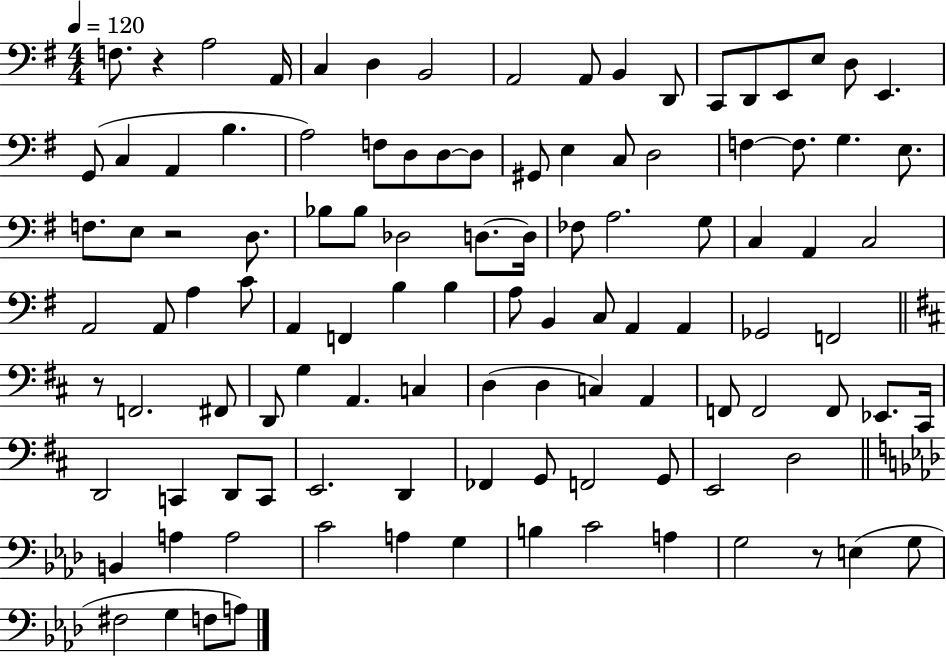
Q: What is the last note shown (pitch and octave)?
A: A3